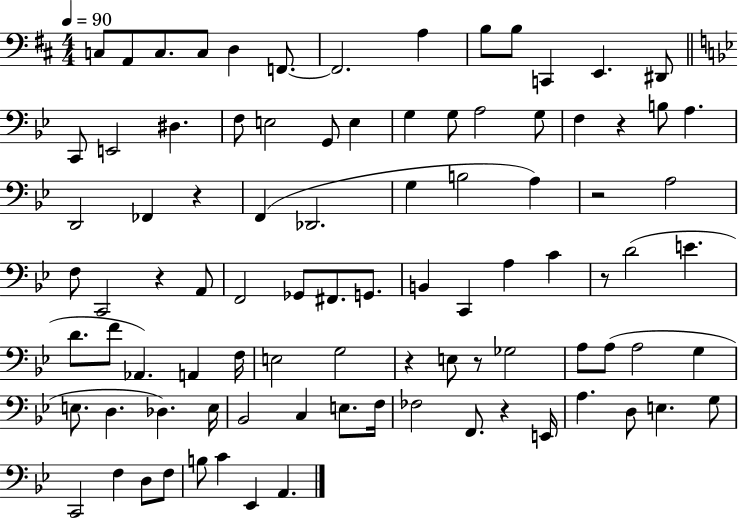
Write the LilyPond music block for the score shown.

{
  \clef bass
  \numericTimeSignature
  \time 4/4
  \key d \major
  \tempo 4 = 90
  c8 a,8 c8. c8 d4 f,8.~ | f,2. a4 | b8 b8 c,4 e,4. dis,8 | \bar "||" \break \key bes \major c,8 e,2 dis4. | f8 e2 g,8 e4 | g4 g8 a2 g8 | f4 r4 b8 a4. | \break d,2 fes,4 r4 | f,4( des,2. | g4 b2 a4) | r2 a2 | \break f8 c,2 r4 a,8 | f,2 ges,8 fis,8. g,8. | b,4 c,4 a4 c'4 | r8 d'2( e'4. | \break d'8. f'8 aes,4.) a,4 f16 | e2 g2 | r4 e8 r8 ges2 | a8 a8( a2 g4 | \break e8. d4. des4.) e16 | bes,2 c4 e8. f16 | fes2 f,8. r4 e,16 | a4. d8 e4. g8 | \break c,2 f4 d8 f8 | b8 c'4 ees,4 a,4. | \bar "|."
}